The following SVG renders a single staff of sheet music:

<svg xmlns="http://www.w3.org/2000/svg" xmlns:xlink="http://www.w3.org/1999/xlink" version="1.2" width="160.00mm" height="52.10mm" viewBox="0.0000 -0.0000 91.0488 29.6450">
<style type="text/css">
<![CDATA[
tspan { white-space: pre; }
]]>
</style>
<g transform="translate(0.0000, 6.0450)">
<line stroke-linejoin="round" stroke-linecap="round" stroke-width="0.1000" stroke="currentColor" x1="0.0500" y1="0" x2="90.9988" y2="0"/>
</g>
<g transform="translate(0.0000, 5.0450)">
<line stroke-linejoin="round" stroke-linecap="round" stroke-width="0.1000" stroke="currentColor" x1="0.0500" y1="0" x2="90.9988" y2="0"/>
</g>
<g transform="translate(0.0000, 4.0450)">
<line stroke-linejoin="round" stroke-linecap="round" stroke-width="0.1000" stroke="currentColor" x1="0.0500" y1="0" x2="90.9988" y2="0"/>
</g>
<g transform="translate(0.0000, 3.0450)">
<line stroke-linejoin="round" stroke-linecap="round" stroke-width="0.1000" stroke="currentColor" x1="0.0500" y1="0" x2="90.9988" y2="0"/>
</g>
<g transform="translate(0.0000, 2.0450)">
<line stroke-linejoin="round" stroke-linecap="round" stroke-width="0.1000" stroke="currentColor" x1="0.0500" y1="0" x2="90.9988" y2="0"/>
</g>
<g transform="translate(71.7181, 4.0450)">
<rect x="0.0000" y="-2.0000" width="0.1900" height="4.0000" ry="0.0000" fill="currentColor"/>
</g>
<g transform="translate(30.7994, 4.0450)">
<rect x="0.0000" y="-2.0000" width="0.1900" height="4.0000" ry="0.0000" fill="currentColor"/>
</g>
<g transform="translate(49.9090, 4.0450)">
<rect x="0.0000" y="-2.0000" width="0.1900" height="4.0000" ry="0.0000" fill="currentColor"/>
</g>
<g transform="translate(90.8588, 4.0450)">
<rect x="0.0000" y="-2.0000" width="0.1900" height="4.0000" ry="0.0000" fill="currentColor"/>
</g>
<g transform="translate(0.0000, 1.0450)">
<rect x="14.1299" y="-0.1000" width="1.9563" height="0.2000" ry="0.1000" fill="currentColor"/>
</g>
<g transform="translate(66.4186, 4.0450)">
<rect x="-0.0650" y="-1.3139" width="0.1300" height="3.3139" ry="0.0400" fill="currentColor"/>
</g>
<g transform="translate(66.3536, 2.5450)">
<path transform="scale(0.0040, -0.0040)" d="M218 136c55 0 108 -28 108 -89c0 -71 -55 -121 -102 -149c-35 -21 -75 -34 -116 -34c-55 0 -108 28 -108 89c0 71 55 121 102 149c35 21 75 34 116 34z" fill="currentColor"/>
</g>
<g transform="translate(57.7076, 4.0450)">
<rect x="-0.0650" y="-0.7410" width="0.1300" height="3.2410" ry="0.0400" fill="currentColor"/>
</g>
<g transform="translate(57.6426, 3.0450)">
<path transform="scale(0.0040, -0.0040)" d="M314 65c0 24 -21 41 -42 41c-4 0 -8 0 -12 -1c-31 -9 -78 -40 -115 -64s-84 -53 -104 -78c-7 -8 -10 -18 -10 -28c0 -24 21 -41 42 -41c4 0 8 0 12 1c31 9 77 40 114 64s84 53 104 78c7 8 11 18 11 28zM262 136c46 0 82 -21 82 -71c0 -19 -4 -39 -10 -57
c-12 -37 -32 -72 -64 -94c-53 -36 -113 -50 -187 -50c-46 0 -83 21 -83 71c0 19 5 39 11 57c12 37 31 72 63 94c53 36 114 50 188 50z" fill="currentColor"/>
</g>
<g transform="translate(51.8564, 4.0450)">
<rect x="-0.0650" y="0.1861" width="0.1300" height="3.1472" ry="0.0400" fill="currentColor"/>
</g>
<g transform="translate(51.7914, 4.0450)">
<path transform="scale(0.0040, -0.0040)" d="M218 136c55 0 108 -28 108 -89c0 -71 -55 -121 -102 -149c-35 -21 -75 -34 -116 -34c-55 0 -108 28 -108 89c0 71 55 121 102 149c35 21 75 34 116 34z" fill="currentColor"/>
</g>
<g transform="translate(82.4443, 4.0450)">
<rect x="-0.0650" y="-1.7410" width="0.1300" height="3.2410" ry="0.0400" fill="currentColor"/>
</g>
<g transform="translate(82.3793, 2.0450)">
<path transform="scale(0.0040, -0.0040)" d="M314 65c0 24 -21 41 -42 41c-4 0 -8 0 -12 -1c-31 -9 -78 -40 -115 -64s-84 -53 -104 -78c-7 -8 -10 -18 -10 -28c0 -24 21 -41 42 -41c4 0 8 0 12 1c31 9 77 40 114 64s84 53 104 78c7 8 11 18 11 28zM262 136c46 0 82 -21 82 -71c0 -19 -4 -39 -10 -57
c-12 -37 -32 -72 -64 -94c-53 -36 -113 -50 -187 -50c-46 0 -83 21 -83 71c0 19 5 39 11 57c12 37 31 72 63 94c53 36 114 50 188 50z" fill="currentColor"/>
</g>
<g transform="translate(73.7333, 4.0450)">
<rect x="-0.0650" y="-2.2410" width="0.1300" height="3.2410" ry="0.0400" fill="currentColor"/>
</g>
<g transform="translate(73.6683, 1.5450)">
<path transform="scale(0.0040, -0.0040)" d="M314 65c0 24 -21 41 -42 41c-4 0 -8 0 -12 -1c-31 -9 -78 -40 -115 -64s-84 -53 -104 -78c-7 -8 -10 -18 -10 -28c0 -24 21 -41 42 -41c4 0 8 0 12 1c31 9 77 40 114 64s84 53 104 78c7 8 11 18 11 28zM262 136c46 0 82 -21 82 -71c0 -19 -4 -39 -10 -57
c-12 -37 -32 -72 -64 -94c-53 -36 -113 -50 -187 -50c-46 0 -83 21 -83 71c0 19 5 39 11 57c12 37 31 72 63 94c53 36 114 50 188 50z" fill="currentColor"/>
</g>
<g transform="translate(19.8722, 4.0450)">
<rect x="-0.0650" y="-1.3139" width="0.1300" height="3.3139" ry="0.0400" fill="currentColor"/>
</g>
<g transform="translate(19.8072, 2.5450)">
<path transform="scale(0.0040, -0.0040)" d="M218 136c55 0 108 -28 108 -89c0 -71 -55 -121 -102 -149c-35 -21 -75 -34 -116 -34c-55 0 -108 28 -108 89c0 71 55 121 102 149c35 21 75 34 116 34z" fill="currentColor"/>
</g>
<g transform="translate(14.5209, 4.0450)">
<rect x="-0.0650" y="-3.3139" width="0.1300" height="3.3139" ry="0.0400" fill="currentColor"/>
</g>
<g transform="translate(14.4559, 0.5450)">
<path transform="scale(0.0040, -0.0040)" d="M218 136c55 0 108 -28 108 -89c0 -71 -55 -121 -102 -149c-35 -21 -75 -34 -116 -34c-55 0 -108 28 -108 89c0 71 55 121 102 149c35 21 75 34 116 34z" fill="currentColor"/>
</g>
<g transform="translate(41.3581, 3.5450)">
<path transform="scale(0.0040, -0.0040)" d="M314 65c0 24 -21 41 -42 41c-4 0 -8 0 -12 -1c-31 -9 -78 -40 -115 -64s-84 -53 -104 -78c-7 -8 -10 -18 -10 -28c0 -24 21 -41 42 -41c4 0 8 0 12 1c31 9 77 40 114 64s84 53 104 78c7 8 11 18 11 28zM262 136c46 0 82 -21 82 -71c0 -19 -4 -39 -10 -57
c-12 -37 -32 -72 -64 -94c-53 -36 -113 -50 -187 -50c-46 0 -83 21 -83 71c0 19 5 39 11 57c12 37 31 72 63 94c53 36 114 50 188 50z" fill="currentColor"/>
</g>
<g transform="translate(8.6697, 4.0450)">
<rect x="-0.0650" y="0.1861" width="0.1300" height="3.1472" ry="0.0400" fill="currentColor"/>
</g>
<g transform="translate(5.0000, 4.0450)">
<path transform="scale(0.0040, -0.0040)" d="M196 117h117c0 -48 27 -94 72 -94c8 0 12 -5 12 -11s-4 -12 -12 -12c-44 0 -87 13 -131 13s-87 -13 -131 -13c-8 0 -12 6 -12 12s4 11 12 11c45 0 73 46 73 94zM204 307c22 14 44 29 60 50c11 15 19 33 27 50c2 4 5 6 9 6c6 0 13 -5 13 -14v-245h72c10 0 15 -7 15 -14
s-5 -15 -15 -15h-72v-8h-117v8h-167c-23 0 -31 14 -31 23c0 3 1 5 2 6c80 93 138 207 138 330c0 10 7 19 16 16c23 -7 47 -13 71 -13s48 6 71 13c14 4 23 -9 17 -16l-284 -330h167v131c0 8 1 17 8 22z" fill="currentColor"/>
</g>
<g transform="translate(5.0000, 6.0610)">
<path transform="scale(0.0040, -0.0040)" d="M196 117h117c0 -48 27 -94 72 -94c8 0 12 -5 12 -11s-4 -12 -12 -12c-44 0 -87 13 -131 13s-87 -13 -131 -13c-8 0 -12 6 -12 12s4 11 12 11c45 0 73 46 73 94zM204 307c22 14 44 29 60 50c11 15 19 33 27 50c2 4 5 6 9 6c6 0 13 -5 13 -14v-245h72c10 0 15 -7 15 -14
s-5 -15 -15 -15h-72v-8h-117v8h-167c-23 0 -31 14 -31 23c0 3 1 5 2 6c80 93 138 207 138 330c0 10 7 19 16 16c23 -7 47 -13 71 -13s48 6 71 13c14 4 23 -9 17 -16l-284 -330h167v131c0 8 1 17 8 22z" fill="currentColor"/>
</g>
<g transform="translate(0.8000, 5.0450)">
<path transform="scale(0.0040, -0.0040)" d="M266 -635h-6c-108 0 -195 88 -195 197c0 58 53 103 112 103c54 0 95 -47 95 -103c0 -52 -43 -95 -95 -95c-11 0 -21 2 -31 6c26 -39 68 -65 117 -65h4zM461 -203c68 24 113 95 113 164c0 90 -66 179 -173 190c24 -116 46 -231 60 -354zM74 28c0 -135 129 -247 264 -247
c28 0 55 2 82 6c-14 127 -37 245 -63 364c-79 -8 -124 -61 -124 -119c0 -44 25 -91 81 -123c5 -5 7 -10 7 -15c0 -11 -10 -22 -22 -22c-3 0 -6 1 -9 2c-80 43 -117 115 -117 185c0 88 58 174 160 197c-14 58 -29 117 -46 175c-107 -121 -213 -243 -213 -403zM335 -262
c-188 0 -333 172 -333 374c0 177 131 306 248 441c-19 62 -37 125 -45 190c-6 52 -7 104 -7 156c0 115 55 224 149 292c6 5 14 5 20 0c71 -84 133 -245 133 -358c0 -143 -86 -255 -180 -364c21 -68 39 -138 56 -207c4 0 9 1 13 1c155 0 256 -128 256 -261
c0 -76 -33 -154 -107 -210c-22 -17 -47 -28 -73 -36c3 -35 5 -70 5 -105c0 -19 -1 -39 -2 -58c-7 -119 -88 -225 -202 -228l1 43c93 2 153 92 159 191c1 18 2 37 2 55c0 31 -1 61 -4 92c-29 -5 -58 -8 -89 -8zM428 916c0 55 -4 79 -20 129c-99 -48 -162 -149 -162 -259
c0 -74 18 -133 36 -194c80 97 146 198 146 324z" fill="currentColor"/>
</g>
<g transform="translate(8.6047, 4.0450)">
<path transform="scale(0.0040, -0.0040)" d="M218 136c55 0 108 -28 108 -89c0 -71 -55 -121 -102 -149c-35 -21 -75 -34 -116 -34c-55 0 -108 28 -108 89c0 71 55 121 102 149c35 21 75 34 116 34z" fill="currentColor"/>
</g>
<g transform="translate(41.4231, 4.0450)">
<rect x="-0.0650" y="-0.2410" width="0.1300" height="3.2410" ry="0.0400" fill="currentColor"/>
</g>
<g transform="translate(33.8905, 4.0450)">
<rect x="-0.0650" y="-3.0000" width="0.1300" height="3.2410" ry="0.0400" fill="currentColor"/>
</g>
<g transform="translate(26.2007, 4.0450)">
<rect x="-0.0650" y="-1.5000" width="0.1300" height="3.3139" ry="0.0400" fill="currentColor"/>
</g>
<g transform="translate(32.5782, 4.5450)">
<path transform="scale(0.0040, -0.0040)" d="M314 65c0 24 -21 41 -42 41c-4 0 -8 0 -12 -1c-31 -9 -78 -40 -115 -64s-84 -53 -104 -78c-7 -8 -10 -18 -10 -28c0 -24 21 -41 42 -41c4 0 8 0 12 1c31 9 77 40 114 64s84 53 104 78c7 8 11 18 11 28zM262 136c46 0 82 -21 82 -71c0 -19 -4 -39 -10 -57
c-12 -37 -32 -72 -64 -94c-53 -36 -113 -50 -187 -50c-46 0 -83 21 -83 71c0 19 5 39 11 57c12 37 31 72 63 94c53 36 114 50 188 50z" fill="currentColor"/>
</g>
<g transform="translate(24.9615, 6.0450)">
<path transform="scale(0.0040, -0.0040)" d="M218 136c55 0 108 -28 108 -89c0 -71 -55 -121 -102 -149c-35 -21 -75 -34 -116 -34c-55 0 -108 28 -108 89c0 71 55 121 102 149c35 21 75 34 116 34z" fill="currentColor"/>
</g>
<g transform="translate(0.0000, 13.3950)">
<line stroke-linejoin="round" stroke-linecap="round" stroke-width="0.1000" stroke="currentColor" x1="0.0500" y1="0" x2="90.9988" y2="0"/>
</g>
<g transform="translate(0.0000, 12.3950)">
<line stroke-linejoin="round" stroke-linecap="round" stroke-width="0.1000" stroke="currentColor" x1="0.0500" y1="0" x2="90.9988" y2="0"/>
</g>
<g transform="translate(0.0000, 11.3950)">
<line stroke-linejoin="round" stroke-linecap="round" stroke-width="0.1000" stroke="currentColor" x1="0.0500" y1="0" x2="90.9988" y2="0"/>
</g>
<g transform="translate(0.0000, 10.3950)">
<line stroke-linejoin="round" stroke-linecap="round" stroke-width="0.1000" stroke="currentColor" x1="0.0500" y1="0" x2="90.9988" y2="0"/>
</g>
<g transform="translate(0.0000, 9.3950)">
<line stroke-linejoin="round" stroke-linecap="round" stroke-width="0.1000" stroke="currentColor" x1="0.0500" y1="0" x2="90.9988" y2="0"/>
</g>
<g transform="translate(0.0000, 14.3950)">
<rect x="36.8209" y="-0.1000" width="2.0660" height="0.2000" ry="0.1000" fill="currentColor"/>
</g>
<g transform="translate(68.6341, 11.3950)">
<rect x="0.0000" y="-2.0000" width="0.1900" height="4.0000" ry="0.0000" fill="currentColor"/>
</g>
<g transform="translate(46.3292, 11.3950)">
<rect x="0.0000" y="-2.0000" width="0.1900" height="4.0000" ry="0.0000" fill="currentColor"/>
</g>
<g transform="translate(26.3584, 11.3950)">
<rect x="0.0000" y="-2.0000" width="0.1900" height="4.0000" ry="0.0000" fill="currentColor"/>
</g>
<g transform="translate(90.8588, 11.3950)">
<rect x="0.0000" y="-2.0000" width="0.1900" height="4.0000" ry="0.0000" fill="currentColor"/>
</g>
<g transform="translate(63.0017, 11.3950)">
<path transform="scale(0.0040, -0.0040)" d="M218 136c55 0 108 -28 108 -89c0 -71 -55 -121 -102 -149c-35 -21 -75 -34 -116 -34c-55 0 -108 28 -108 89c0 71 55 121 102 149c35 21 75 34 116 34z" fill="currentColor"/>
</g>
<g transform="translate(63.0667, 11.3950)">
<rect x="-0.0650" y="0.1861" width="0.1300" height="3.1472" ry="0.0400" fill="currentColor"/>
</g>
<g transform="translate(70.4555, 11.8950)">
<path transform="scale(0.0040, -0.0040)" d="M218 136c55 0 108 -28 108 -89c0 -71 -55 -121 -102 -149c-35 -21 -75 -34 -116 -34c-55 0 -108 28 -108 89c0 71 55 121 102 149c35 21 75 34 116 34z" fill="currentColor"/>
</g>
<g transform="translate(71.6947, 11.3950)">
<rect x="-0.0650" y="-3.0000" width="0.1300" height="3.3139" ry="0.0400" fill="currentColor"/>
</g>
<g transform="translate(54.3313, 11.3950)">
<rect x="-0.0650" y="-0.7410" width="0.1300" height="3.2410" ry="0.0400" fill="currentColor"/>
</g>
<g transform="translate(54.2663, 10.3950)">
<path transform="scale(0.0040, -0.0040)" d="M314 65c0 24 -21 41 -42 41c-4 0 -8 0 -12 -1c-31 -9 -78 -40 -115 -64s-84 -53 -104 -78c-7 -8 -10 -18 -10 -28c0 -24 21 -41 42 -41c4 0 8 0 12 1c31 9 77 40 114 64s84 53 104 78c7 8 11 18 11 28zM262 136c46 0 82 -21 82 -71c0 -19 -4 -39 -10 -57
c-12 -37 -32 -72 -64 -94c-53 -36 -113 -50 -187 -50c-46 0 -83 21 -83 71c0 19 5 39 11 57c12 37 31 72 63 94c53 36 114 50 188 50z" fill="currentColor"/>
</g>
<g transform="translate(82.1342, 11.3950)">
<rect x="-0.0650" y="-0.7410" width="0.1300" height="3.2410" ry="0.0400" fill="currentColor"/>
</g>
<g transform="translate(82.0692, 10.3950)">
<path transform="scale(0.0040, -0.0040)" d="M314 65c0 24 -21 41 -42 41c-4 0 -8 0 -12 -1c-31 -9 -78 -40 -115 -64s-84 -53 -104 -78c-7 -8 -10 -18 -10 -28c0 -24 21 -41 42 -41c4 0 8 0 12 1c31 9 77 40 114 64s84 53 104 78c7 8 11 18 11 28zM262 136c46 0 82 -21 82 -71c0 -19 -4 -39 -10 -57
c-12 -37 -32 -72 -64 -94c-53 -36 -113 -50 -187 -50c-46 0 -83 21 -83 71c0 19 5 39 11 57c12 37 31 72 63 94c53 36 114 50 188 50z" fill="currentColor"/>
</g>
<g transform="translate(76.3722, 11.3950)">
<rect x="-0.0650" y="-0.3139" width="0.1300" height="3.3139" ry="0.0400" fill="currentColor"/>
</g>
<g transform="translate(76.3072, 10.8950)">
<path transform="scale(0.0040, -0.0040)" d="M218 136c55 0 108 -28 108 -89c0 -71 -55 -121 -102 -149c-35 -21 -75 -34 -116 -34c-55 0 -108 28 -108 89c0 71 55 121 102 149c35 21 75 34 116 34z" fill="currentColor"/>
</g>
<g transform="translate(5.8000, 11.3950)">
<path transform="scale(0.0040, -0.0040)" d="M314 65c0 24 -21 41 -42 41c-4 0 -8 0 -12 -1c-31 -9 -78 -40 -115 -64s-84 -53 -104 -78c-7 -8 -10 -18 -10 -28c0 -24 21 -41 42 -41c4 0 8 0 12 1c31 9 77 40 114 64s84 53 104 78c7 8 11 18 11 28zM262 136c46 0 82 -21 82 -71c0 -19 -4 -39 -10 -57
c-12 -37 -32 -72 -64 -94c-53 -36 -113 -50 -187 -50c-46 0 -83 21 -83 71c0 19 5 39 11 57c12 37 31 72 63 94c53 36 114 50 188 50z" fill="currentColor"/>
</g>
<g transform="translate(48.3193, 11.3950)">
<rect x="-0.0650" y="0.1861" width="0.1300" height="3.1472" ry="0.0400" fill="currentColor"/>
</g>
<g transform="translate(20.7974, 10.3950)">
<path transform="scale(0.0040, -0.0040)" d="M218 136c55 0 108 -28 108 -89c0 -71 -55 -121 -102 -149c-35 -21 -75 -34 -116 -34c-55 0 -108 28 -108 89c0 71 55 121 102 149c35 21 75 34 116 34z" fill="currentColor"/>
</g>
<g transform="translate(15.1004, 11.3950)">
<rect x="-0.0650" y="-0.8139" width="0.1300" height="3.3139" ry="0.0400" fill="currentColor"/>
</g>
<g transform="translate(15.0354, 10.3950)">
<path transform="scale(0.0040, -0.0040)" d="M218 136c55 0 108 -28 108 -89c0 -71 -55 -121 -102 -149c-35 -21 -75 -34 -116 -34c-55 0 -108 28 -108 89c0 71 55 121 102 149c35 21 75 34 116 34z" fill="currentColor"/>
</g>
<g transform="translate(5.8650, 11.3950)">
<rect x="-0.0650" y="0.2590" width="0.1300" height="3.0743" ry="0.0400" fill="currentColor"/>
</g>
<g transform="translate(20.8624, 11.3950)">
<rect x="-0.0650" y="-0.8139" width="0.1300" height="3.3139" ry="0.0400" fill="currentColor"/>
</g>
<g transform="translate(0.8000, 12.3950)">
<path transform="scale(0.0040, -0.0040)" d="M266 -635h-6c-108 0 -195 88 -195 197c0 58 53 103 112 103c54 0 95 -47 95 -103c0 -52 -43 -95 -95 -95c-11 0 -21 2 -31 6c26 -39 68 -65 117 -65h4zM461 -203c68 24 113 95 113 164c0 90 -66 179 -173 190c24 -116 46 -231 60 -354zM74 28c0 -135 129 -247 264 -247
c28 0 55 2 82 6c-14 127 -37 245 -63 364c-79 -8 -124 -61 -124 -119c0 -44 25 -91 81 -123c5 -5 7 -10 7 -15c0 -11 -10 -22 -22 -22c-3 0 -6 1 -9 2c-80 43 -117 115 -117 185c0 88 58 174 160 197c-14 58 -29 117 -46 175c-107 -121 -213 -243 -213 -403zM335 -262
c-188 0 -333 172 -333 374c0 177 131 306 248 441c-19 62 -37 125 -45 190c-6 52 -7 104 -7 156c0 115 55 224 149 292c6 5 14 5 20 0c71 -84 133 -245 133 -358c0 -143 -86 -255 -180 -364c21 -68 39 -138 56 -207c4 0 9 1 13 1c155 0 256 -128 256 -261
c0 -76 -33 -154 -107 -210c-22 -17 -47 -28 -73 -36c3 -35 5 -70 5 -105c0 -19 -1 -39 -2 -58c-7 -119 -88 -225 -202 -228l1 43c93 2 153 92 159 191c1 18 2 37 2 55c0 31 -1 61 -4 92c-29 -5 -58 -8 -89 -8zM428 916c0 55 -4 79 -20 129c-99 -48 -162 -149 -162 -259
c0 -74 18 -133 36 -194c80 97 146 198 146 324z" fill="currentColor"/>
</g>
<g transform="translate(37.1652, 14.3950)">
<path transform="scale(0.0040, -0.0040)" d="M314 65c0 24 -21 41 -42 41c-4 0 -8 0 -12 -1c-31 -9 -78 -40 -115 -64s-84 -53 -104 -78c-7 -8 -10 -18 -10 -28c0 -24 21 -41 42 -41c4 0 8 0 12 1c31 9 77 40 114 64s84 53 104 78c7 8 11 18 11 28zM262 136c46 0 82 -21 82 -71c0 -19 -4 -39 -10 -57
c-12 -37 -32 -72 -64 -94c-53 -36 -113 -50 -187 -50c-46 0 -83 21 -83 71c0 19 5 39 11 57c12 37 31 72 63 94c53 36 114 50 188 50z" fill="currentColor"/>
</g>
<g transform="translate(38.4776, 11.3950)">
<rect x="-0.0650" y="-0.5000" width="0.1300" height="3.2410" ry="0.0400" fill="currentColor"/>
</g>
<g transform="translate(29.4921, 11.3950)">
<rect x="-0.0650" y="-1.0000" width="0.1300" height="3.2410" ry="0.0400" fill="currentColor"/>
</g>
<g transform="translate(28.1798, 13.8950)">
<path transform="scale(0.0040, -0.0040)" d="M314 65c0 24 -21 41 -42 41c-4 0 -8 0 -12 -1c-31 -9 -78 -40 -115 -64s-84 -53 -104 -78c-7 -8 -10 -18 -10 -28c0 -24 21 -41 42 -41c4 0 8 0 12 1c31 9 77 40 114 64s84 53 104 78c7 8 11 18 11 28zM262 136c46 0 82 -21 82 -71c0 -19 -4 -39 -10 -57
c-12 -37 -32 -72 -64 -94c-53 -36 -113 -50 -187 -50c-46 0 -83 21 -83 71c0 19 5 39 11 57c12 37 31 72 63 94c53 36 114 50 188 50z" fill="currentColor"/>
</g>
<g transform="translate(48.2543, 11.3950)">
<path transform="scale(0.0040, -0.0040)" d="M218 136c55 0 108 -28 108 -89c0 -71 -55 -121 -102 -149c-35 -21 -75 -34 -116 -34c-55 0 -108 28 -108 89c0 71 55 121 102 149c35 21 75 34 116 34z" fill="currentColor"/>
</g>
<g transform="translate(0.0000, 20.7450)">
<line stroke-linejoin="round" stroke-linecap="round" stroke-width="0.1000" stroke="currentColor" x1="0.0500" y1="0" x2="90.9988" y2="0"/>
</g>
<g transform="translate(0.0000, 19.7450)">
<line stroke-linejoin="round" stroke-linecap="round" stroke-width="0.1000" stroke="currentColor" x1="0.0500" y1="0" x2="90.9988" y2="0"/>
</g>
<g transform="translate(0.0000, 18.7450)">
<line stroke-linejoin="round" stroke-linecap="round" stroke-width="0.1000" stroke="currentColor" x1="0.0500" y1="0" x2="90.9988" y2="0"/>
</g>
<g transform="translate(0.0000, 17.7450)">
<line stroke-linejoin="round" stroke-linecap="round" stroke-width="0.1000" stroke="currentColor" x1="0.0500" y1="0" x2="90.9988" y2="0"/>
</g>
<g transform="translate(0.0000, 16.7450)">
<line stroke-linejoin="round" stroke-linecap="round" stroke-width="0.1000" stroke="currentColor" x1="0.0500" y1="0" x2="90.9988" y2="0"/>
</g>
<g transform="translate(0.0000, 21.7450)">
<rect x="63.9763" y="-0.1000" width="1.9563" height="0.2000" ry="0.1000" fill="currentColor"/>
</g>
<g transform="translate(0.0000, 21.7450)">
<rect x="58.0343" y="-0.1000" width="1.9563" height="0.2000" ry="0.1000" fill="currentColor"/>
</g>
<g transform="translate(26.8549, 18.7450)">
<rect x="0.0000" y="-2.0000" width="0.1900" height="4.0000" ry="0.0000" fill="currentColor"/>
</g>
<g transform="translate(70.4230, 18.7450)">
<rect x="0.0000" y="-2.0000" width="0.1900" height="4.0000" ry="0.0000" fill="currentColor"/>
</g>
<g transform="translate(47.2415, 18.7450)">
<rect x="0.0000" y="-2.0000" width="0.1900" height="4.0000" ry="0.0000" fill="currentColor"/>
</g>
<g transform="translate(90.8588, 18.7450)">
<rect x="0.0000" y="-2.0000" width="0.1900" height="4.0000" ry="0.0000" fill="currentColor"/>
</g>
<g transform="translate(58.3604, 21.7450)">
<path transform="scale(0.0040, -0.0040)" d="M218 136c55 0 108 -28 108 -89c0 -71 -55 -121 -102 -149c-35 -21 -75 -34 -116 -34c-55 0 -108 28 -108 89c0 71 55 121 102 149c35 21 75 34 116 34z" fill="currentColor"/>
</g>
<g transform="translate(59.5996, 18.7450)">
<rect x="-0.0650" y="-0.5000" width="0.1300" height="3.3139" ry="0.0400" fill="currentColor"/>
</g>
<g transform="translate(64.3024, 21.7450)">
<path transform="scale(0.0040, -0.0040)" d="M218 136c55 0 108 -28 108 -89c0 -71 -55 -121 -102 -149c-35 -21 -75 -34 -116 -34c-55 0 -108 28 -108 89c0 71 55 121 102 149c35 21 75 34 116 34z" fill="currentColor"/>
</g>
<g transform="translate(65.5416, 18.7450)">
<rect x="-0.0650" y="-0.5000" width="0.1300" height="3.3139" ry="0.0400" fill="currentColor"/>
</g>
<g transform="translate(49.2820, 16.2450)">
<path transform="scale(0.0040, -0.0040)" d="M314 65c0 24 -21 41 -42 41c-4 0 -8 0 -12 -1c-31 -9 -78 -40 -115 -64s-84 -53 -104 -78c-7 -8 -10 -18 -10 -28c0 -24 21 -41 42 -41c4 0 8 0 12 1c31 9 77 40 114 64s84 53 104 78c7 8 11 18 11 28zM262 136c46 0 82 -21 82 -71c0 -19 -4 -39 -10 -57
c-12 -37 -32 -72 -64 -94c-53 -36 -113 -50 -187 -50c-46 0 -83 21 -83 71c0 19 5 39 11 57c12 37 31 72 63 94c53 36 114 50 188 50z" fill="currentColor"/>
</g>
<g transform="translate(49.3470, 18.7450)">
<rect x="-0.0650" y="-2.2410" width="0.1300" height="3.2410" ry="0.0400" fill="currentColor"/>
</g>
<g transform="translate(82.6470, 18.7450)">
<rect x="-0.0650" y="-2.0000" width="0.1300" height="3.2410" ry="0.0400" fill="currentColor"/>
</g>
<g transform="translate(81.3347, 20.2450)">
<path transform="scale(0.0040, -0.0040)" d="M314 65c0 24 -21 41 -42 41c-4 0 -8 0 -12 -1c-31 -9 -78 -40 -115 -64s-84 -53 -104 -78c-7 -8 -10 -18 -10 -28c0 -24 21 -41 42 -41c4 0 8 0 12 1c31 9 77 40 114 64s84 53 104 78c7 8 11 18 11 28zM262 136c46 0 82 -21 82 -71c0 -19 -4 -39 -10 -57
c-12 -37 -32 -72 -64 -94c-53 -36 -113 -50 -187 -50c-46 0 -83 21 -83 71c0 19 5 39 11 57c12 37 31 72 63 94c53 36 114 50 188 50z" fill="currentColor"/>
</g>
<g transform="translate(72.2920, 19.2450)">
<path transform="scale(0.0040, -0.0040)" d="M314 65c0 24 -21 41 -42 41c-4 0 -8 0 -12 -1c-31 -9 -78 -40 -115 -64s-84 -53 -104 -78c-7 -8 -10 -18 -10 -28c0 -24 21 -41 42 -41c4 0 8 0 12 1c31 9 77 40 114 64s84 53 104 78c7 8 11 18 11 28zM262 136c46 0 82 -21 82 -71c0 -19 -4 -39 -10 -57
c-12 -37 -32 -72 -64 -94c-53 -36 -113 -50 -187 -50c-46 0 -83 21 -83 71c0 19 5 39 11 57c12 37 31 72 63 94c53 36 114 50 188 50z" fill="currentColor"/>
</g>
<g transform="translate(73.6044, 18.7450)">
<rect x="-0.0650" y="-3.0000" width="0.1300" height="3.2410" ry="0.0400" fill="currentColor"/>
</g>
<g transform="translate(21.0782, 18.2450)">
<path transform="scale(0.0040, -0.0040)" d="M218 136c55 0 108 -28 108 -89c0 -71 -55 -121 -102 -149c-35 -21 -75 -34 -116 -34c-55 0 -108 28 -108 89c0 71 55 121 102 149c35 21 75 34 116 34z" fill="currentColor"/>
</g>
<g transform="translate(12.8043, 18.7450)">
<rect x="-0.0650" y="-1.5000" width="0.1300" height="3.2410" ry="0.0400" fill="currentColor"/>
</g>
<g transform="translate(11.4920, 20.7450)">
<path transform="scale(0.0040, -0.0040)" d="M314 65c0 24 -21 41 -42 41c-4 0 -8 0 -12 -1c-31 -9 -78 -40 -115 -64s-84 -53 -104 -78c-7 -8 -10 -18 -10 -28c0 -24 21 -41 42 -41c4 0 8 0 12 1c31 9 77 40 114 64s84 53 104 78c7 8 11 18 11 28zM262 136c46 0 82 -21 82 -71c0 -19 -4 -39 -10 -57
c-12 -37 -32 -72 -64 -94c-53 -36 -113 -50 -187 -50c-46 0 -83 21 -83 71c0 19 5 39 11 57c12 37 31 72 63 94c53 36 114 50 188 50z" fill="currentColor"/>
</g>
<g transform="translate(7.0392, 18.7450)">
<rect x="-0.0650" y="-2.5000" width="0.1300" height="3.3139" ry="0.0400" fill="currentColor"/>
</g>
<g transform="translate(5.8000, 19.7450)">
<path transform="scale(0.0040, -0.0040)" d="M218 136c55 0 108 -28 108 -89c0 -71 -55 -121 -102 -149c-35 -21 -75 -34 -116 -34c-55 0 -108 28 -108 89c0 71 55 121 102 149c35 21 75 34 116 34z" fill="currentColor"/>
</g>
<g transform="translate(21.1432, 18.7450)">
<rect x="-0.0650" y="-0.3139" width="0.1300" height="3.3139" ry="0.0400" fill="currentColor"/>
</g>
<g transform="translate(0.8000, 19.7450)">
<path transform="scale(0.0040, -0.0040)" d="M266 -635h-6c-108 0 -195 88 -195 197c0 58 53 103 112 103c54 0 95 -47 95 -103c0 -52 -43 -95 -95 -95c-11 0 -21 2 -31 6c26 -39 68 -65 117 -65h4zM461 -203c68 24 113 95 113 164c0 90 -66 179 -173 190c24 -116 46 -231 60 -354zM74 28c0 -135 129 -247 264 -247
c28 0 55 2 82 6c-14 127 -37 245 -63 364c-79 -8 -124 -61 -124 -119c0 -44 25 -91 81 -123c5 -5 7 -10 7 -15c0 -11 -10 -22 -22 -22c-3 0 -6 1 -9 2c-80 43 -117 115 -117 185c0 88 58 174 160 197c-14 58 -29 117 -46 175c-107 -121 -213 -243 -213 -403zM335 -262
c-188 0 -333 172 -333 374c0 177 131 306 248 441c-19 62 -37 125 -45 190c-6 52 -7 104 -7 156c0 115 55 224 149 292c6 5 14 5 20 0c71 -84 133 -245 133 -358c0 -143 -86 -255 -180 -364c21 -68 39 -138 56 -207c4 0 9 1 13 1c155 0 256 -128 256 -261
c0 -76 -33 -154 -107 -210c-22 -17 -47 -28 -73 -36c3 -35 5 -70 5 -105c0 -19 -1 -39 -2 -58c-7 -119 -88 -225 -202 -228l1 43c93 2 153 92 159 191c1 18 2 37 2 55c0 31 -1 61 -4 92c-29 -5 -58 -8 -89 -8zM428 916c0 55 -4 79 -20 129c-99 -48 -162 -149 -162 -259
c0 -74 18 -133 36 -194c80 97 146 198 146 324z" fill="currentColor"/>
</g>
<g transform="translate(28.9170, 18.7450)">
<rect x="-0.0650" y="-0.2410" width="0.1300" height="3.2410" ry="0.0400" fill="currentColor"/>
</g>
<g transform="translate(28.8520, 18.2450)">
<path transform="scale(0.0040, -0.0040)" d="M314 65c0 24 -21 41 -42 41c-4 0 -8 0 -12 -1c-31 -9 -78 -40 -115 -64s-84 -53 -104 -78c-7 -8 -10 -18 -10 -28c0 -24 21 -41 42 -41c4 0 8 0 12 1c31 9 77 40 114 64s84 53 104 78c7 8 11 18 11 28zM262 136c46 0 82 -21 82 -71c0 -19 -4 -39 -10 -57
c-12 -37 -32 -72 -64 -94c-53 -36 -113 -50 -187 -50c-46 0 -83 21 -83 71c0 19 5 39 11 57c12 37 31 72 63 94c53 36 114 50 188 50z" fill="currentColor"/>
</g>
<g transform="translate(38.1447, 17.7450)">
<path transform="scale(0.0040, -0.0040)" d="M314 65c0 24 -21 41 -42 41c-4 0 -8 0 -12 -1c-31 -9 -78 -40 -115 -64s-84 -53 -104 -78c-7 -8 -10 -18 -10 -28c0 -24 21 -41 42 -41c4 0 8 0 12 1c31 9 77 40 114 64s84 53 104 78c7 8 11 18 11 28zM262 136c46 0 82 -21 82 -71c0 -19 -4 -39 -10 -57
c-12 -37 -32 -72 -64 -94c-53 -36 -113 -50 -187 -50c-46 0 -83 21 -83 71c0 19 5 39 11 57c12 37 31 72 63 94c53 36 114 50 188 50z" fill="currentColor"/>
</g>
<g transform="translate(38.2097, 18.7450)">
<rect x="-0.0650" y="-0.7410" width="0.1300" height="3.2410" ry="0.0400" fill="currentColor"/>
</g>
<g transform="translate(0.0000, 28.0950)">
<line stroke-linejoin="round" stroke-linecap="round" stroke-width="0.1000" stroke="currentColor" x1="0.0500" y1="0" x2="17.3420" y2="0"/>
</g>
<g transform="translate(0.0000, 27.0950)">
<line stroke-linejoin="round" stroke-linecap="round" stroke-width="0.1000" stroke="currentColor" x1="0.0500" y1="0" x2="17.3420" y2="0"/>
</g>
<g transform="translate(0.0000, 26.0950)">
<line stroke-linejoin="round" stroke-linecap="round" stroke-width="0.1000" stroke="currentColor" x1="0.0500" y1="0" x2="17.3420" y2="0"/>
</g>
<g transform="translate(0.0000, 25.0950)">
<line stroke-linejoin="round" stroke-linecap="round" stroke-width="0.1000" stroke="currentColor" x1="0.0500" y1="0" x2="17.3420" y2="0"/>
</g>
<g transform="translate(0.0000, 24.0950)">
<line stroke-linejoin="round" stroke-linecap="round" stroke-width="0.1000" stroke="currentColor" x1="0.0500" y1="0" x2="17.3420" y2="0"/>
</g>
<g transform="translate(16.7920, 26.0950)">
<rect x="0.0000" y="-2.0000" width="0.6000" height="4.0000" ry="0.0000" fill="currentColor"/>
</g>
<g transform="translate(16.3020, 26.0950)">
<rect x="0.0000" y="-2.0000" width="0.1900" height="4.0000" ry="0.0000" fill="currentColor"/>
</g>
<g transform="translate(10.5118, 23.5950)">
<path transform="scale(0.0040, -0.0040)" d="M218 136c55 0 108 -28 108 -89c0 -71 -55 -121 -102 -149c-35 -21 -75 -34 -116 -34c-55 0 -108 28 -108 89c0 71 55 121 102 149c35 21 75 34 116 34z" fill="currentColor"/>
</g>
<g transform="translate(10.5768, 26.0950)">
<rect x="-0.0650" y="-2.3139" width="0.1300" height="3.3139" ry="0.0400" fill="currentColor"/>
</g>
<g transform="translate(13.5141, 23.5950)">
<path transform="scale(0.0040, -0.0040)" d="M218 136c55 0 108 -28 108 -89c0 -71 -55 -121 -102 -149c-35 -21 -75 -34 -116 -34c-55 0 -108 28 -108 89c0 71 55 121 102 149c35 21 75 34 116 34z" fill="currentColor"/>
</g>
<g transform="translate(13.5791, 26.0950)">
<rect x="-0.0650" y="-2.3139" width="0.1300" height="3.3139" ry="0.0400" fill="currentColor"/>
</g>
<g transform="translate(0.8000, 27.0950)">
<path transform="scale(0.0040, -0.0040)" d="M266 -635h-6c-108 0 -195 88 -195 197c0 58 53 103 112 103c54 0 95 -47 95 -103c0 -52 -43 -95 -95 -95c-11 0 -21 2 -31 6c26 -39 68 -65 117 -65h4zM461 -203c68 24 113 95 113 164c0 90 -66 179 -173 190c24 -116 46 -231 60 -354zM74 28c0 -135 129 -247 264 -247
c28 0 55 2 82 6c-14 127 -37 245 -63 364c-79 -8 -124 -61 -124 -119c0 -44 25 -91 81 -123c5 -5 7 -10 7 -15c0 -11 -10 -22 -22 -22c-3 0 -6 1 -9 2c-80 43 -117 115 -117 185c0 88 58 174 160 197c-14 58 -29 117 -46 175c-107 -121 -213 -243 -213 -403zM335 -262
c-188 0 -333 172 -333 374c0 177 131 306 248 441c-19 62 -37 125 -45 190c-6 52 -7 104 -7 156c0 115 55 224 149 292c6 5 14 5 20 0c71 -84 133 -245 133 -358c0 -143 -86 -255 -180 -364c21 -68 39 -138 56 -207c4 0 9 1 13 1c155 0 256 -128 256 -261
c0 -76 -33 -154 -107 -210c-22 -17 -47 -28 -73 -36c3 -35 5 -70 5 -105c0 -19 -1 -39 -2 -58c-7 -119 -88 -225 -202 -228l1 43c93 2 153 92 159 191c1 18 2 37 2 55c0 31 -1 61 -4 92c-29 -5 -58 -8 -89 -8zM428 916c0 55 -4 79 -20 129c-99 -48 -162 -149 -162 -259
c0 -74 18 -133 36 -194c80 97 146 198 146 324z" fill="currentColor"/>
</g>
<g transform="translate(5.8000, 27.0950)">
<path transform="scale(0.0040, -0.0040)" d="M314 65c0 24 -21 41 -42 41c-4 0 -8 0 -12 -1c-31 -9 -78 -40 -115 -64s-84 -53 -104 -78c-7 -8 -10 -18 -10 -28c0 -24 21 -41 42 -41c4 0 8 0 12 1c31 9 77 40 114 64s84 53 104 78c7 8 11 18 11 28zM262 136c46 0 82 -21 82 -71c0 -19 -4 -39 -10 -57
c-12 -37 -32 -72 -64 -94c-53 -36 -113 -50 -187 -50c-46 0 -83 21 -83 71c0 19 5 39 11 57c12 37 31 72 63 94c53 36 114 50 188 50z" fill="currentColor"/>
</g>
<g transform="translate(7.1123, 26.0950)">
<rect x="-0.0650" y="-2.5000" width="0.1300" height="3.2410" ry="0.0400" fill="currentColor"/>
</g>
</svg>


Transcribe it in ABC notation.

X:1
T:
M:4/4
L:1/8
K:C
B2 b2 e2 E2 | A4 c4 | B2 d4 e2 | g4 f4 |
B4 d2 d2 | D4 C4 | B2 d4 B2 | A2 c2 d4 |
G2 E4 c2 | c4 d4 | g4 C2 C2 | A4 F4 |
G4 g2 g2 |]